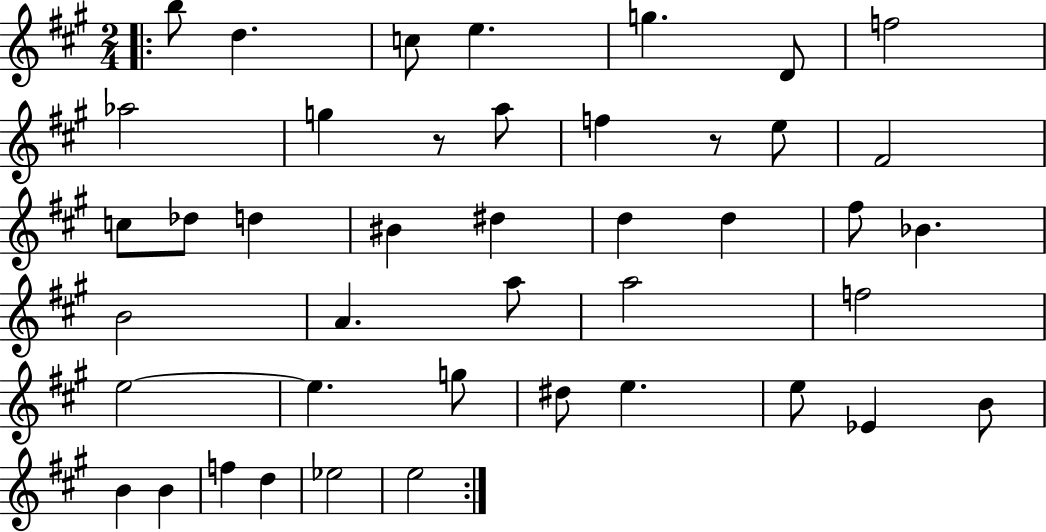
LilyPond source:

{
  \clef treble
  \numericTimeSignature
  \time 2/4
  \key a \major
  \repeat volta 2 { \bar ".|:" b''8 d''4. | c''8 e''4. | g''4. d'8 | f''2 | \break aes''2 | g''4 r8 a''8 | f''4 r8 e''8 | fis'2 | \break c''8 des''8 d''4 | bis'4 dis''4 | d''4 d''4 | fis''8 bes'4. | \break b'2 | a'4. a''8 | a''2 | f''2 | \break e''2~ | e''4. g''8 | dis''8 e''4. | e''8 ees'4 b'8 | \break b'4 b'4 | f''4 d''4 | ees''2 | e''2 | \break }
}